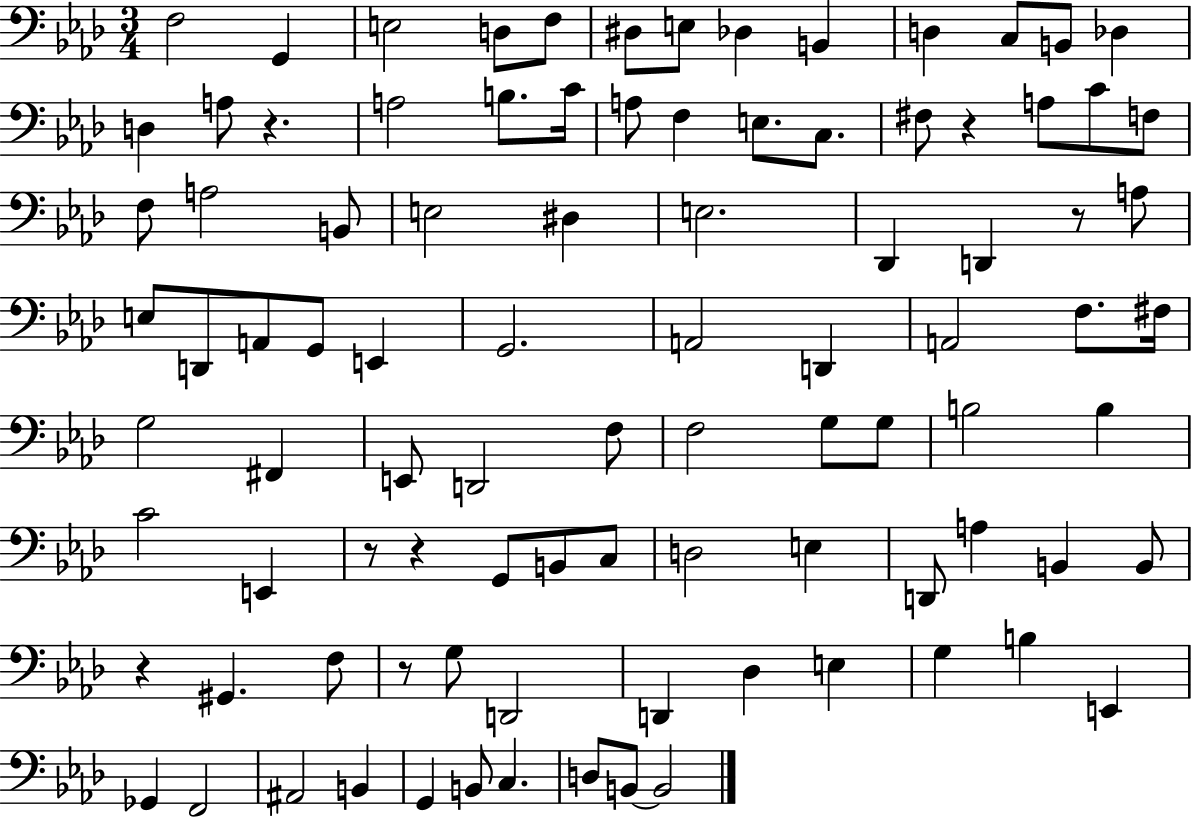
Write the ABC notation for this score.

X:1
T:
M:3/4
L:1/8
K:Ab clef=bass
F,4 G,,2 | =E,4 =D, F, | ^D, =E, _D,2 =B,,2 | =D,2 C, =B,, _D,2 |
=D,2 =A, z3 | =A,4 =B,3/2 C/2 | =A, F,2 =E,3/2 C,3/2 | ^F, z2 =A, C =F, |
F, =A,4 =B,, | =E,4 ^D,2 | =E,6 | D,,2 =D,,2 z =A, |
=E, =D,, =A,, G,, =E,,2 | G,,6 | =A,,4 =D,,2 | =A,,4 F,3/2 ^F,/2 |
G,4 ^F,,2 | =E,, =D,,4 F, | F,4 G, G, | =B,4 =B,2 |
C4 =E,,2 | z z2 G,, =B,, C, | =D,4 =E,2 | =D,, =A,2 =B,,2 =B,, |
z2 ^G,,3 F, | z G, =D,,4 | =D,,2 _D,2 =E,2 | G,2 =B,2 =E,,2 |
_G,,2 F,,4 | ^A,,4 =B,,2 | G,,2 =B,, C,3 | =D, =B,,- =B,,4 |]